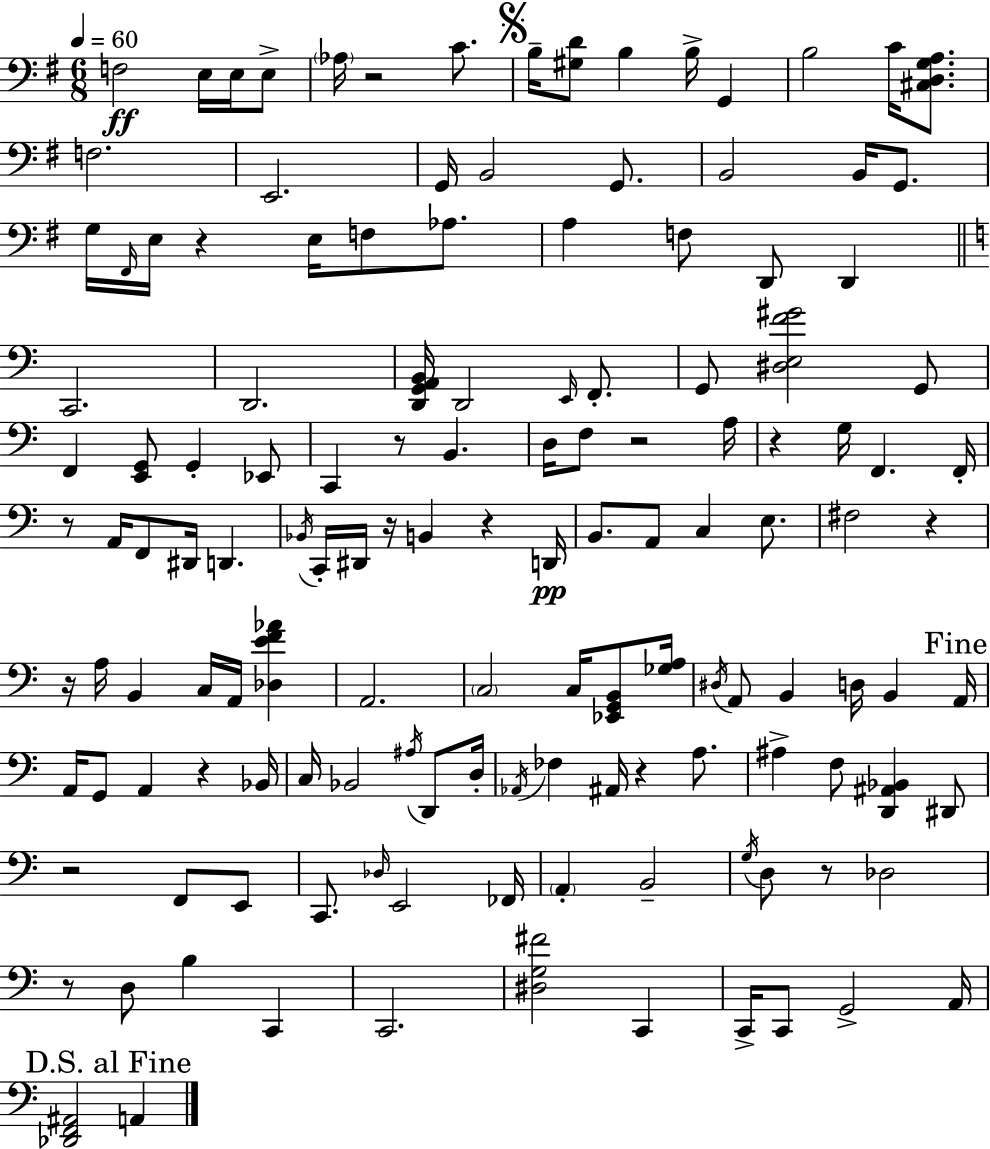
F3/h E3/s E3/s E3/e Ab3/s R/h C4/e. B3/s [G#3,D4]/e B3/q B3/s G2/q B3/h C4/s [C#3,D3,G3,A3]/e. F3/h. E2/h. G2/s B2/h G2/e. B2/h B2/s G2/e. G3/s {F#2/s} E3/s R/q E3/s F3/e Ab3/e. A3/q F3/e D2/e D2/q C2/h. D2/h. [D2,G2,A2,B2]/s D2/h {E2/s} F2/e. G2/e [D#3,E3,F4,G#4]/h G2/e F2/q [E2,G2]/e G2/q Eb2/e C2/q R/e B2/q. D3/s F3/e R/h A3/s R/q G3/s F2/q. F2/s R/e A2/s F2/e D#2/s D2/q. {Bb2/s} C2/s D#2/s R/s B2/q R/q D2/s B2/e. A2/e C3/q E3/e. F#3/h R/q R/s A3/s B2/q C3/s A2/s [Db3,E4,F4,Ab4]/q A2/h. C3/h C3/s [Eb2,G2,B2]/e [Gb3,A3]/s {D#3/s} A2/e B2/q D3/s B2/q A2/s A2/s G2/e A2/q R/q Bb2/s C3/s Bb2/h {A#3/s} D2/e D3/s {Ab2/s} Fb3/q A#2/s R/q A3/e. A#3/q F3/e [D2,A#2,Bb2]/q D#2/e R/h F2/e E2/e C2/e. {Db3/s} E2/h Fb2/s A2/q B2/h {G3/s} D3/e R/e Db3/h R/e D3/e B3/q C2/q C2/h. [D#3,G3,F#4]/h C2/q C2/s C2/e G2/h A2/s [Db2,F2,A#2]/h A2/q